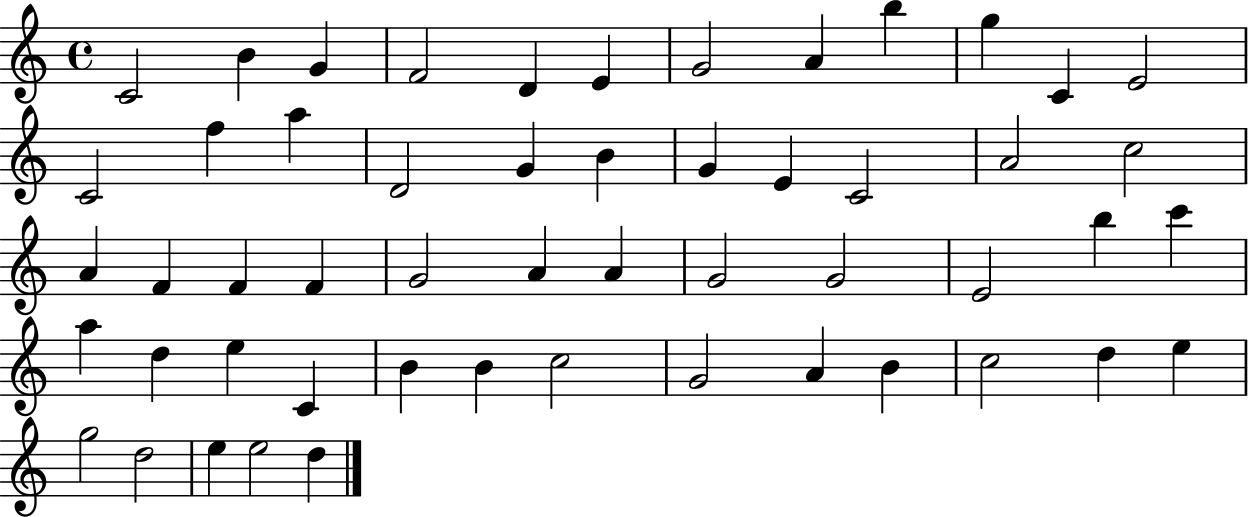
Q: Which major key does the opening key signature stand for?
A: C major